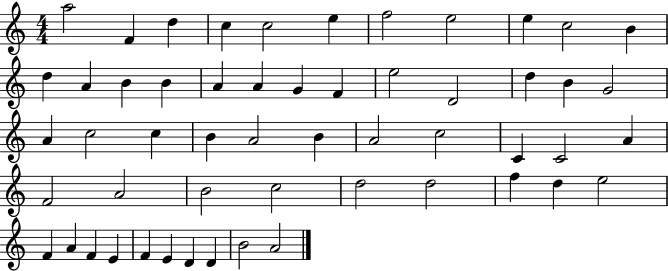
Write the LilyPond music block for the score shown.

{
  \clef treble
  \numericTimeSignature
  \time 4/4
  \key c \major
  a''2 f'4 d''4 | c''4 c''2 e''4 | f''2 e''2 | e''4 c''2 b'4 | \break d''4 a'4 b'4 b'4 | a'4 a'4 g'4 f'4 | e''2 d'2 | d''4 b'4 g'2 | \break a'4 c''2 c''4 | b'4 a'2 b'4 | a'2 c''2 | c'4 c'2 a'4 | \break f'2 a'2 | b'2 c''2 | d''2 d''2 | f''4 d''4 e''2 | \break f'4 a'4 f'4 e'4 | f'4 e'4 d'4 d'4 | b'2 a'2 | \bar "|."
}